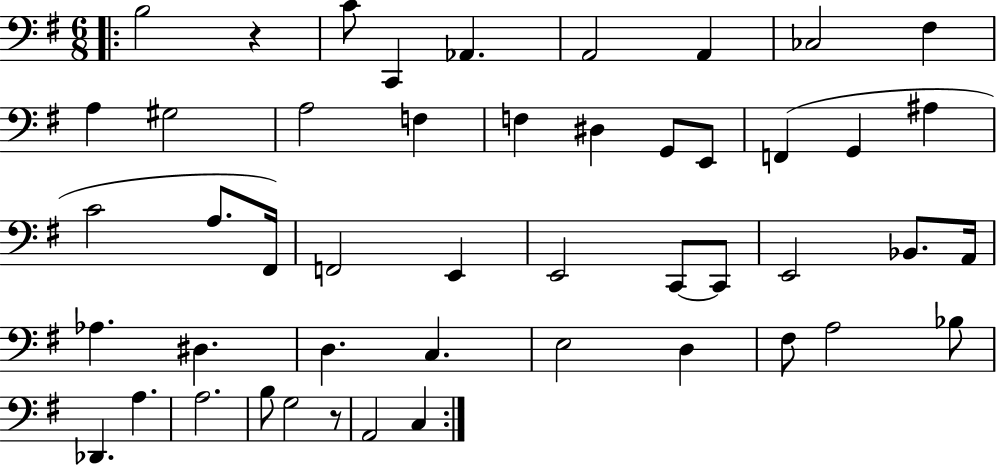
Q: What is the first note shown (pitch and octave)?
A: B3